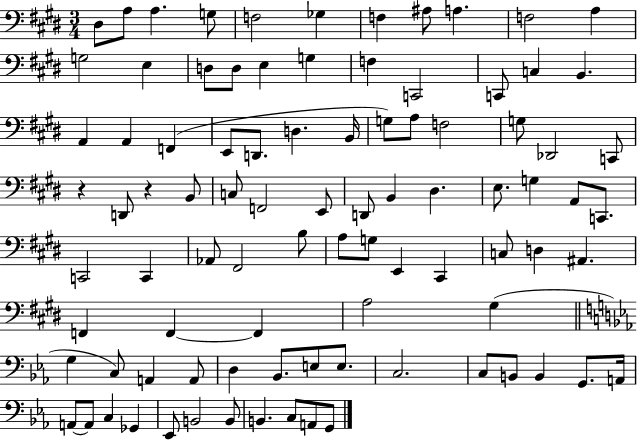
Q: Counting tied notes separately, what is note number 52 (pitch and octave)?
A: B3